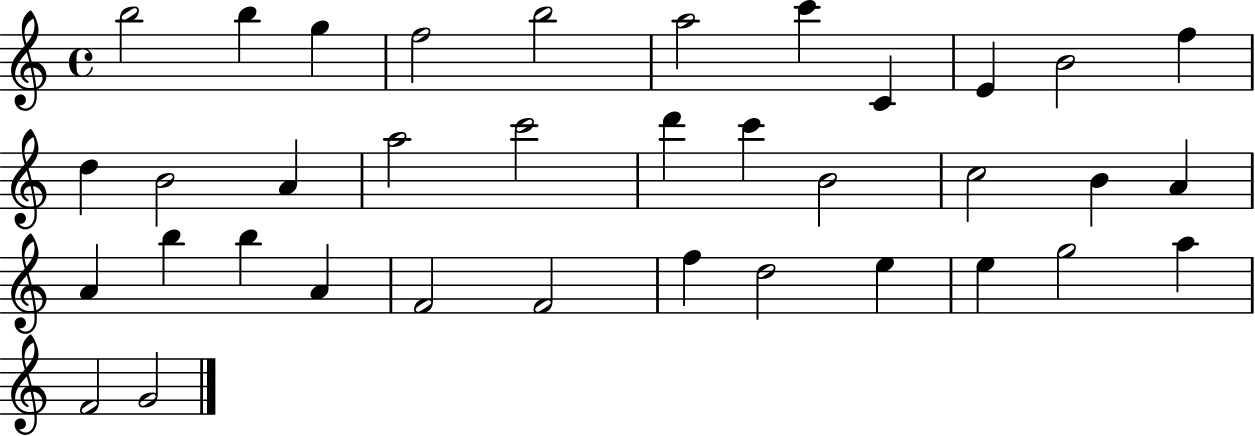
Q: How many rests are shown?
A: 0